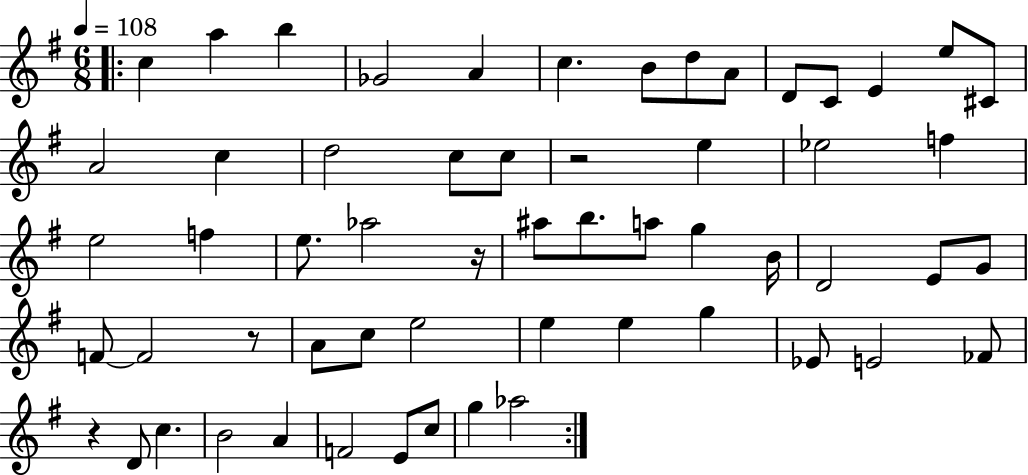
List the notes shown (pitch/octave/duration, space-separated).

C5/q A5/q B5/q Gb4/h A4/q C5/q. B4/e D5/e A4/e D4/e C4/e E4/q E5/e C#4/e A4/h C5/q D5/h C5/e C5/e R/h E5/q Eb5/h F5/q E5/h F5/q E5/e. Ab5/h R/s A#5/e B5/e. A5/e G5/q B4/s D4/h E4/e G4/e F4/e F4/h R/e A4/e C5/e E5/h E5/q E5/q G5/q Eb4/e E4/h Fb4/e R/q D4/e C5/q. B4/h A4/q F4/h E4/e C5/e G5/q Ab5/h